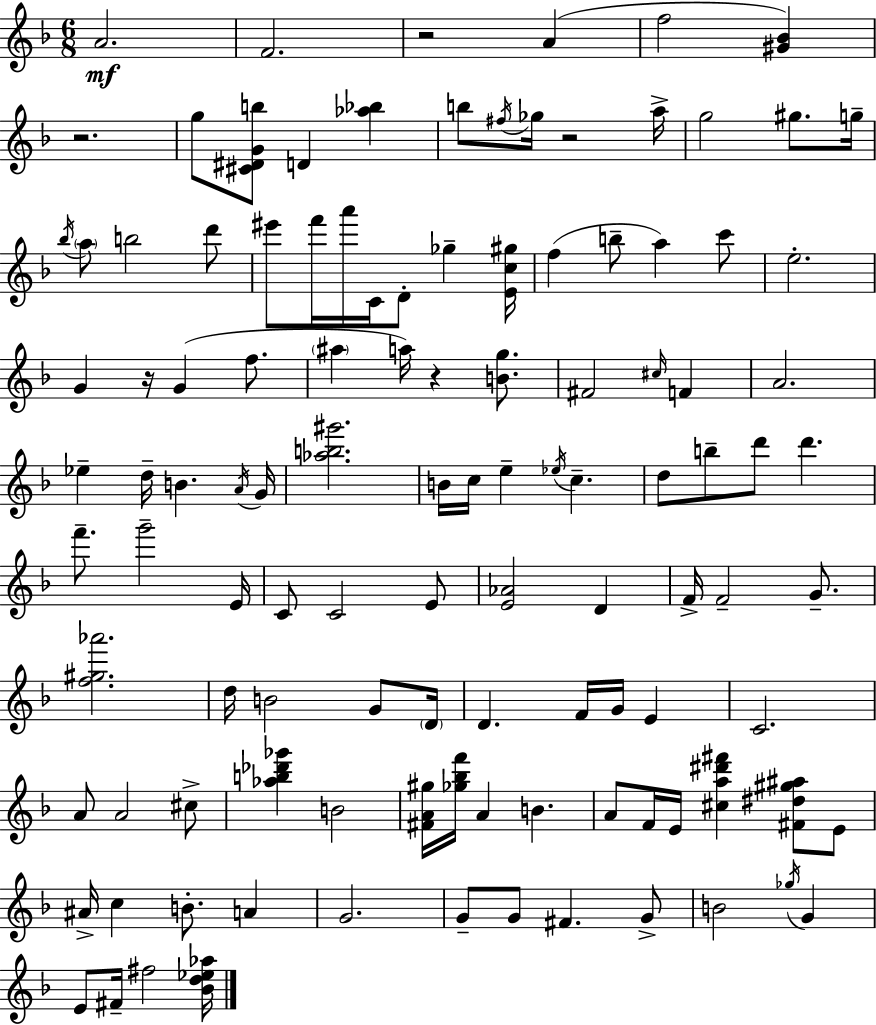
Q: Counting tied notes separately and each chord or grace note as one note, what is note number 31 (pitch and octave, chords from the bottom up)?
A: C6